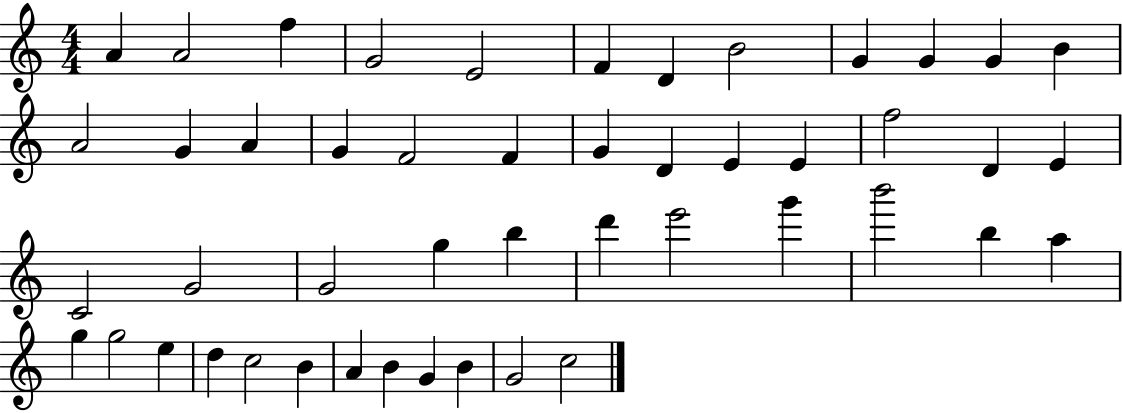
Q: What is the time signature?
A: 4/4